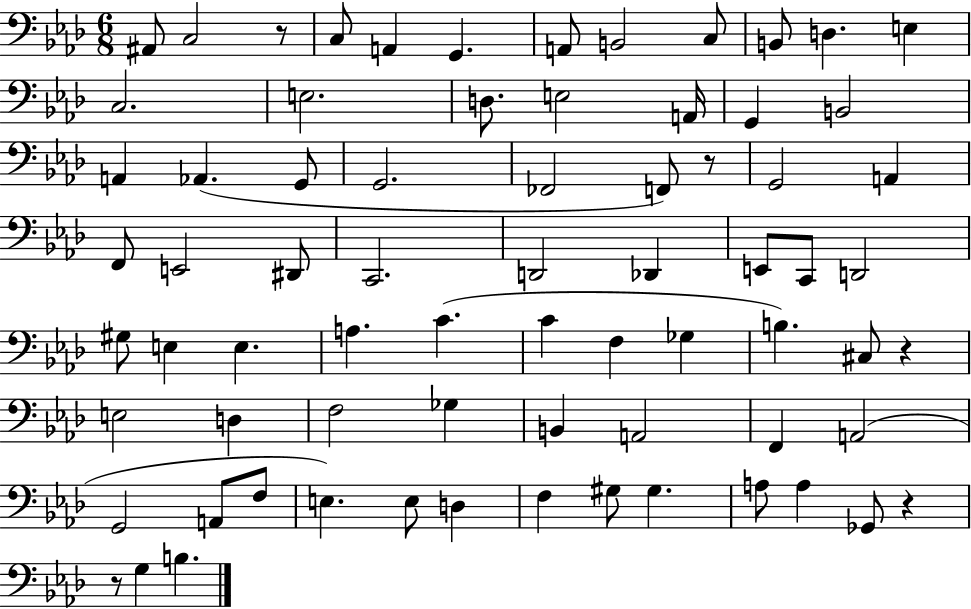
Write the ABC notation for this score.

X:1
T:
M:6/8
L:1/8
K:Ab clef=bass
^A,, C,4 z | C, =A,,2 G,,3 | =A,, =B,,4 C, | =B,, =D,3 =E,2 |
C,6 | =E,6 | =D,3/2 =E,4 =A,,/2 | G,,2 =B,,4 |
=A,,2 (_A,,3 G,, | G,,6 | _F,,4 =F,,) z | G,,4 =A,,2 |
F,, =E,,4 ^D,, | C,,6 | =D,,4 _D,,2 | =E,, C,, =D,,4 |
^G, =E,2 =E,3 | =A,3 (C3 | C2 F,2 _G,2 | =B,3) ^C, z2 |
=E,4 =D,2 | F,4 _G,2 | =B,,2 =A,,4 | F,,2 (=A,,4 |
G,,4 =A,, F, | =E,3) =E, =D,2 | F,2 ^G, ^G,3 | =A, =A,2 _G,, z2 |
z G,2 =B,3 |]